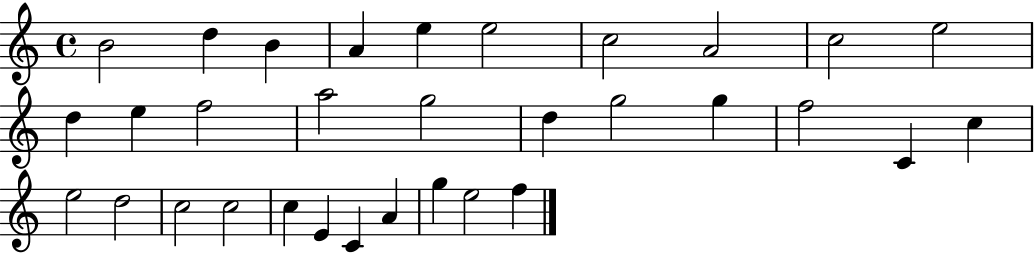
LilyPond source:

{
  \clef treble
  \time 4/4
  \defaultTimeSignature
  \key c \major
  b'2 d''4 b'4 | a'4 e''4 e''2 | c''2 a'2 | c''2 e''2 | \break d''4 e''4 f''2 | a''2 g''2 | d''4 g''2 g''4 | f''2 c'4 c''4 | \break e''2 d''2 | c''2 c''2 | c''4 e'4 c'4 a'4 | g''4 e''2 f''4 | \break \bar "|."
}